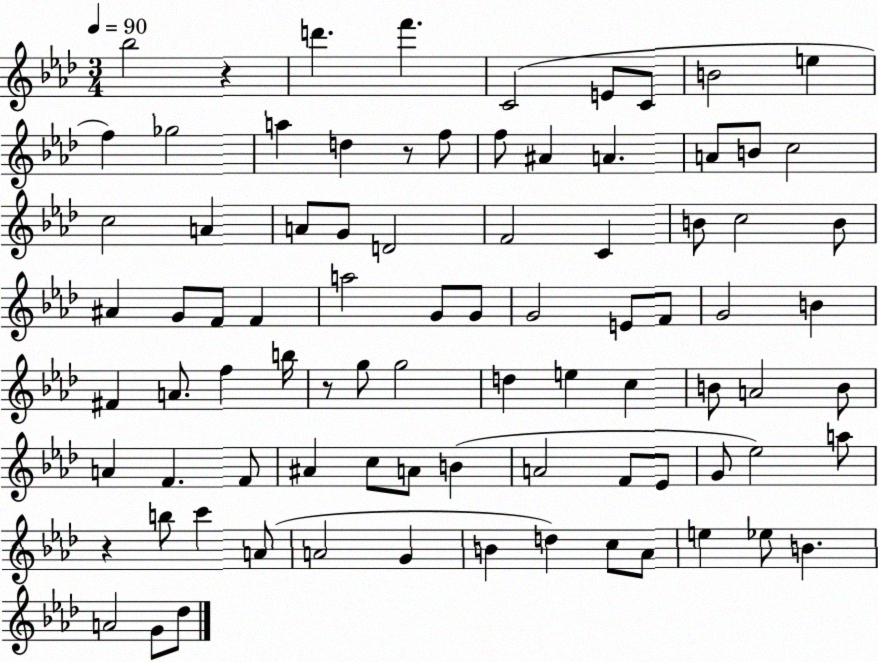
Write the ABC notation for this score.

X:1
T:
M:3/4
L:1/8
Q:1/4=90
K:Ab
b4 z2 | =d'3 f'3 | (C4 =E C | =B4 =e2 |
f2) _g4 | =a2 =d2 z f | f ^A2 =A3 | =A =B c4 |
c4 =A2 | =A G =D4 | F4 C2 | =B c4 =B |
^A2 G F F2 | =a4 G G | G4 =E F | G4 =B2 |
^F2 =A3/2 =f2 =b/2 | z g g4 | =d2 =e2 c2 | =B =A4 =B |
=A2 F3 F | ^A2 c =A (=B2 | =A4 F E | G e4) =a |
z2 =b c'2 (=A | =A4 G2 | =B2 =d2) c A | =e2 _e =B3 |
=A4 G d |]